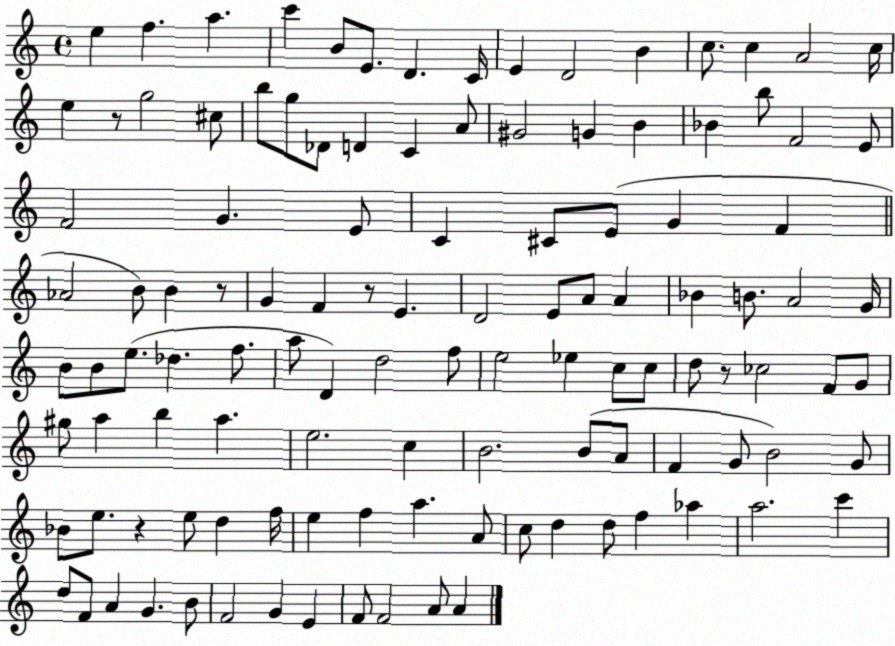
X:1
T:
M:C
L:1/8
K:C
e2 f3 a3 | c'2 B E3/2 D3 C/2 | E2 D4 B2 | c3/2 c2 A4 c/2 |
e2 z g4 ^c | b g _D =D2 C2 A | ^G4 =G2 B2 | _B2 =b F4 E |
F4 G3 E | C2 ^C (E G2 F2 ||
K:C
_A4 B) B2 z | G2 F2 z E3 | D4 E A A2 | _B2 =B3/2 A4 G/2 |
B B (e3/2 _d3 f3/2 | a D2) d4 f | e4 _e2 c c | d z _c4 F G |
^g a2 b2 a3 | e6 c2 | B6 (B A | F2 G B4) G |
_B e3/2 z2 e d2 f/2 | e2 f2 a3 A | c d2 d f2 _a2 | a6 c'2 |
d F A2 G3 B | F4 G2 E2 | F F4 A A2 |]